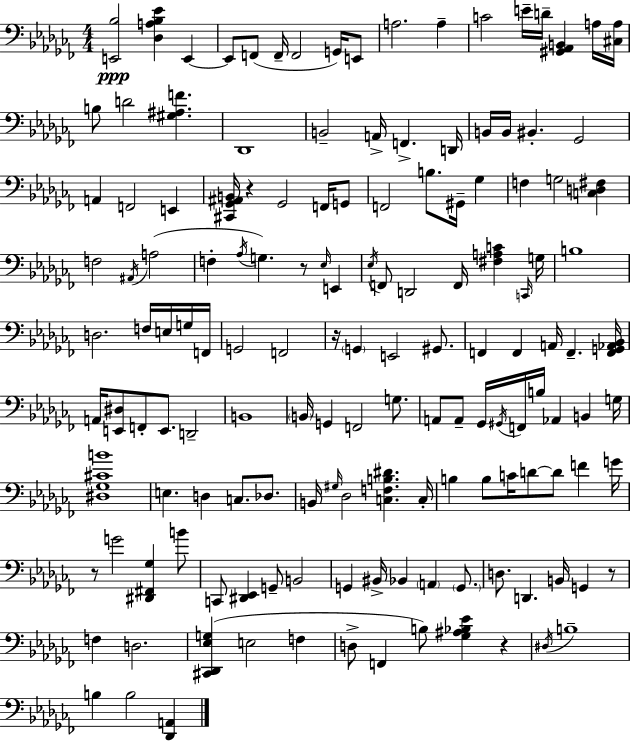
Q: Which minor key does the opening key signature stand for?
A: Ab minor